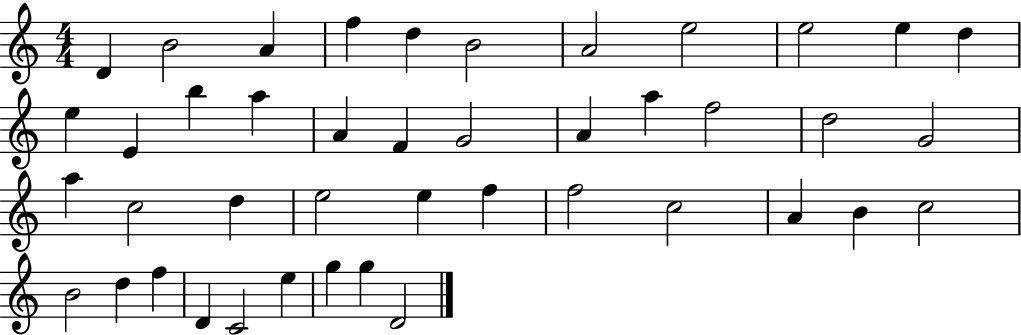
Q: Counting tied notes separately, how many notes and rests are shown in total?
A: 43